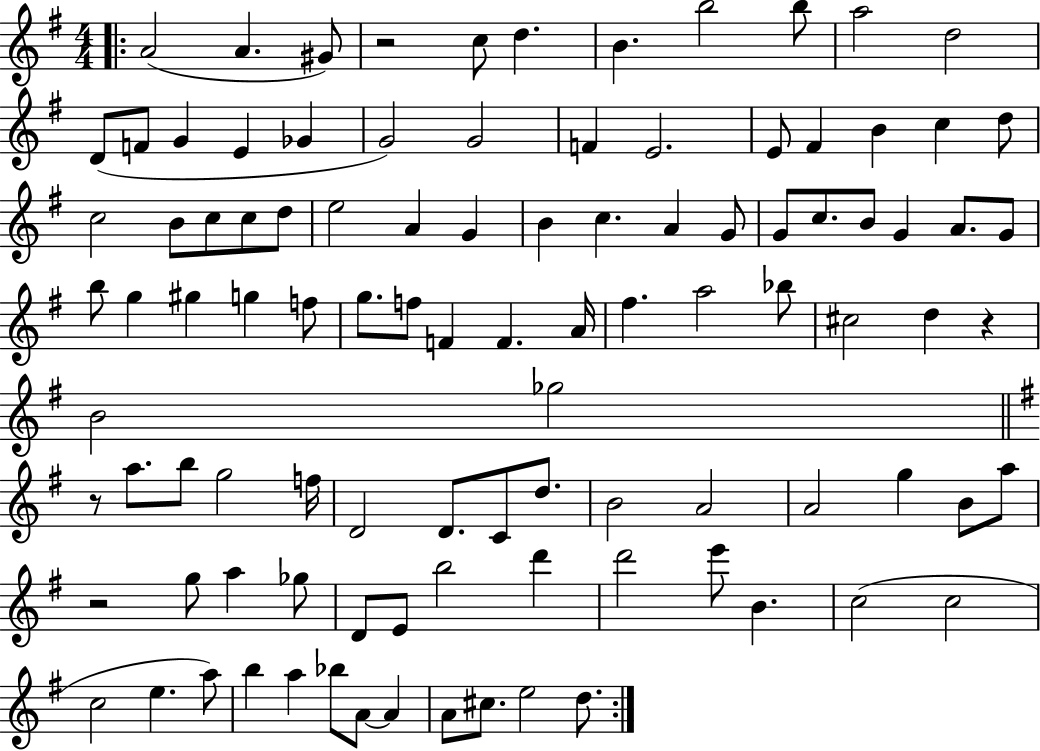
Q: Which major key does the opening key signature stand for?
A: G major